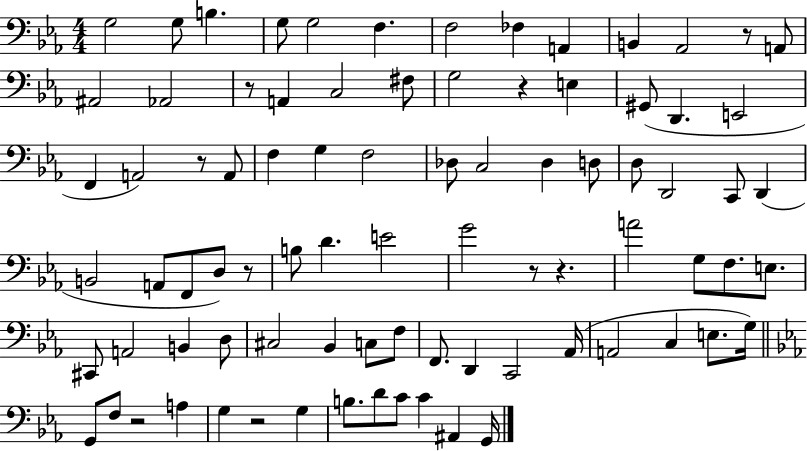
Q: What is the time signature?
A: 4/4